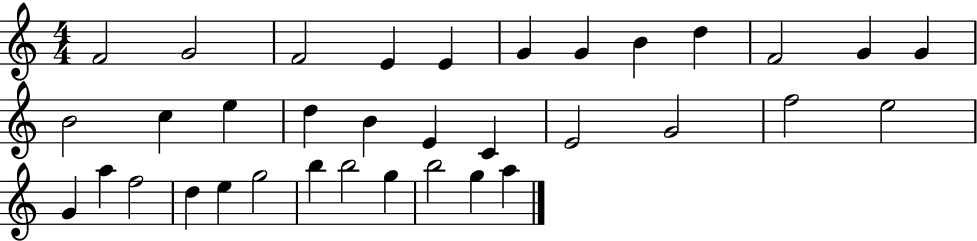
F4/h G4/h F4/h E4/q E4/q G4/q G4/q B4/q D5/q F4/h G4/q G4/q B4/h C5/q E5/q D5/q B4/q E4/q C4/q E4/h G4/h F5/h E5/h G4/q A5/q F5/h D5/q E5/q G5/h B5/q B5/h G5/q B5/h G5/q A5/q